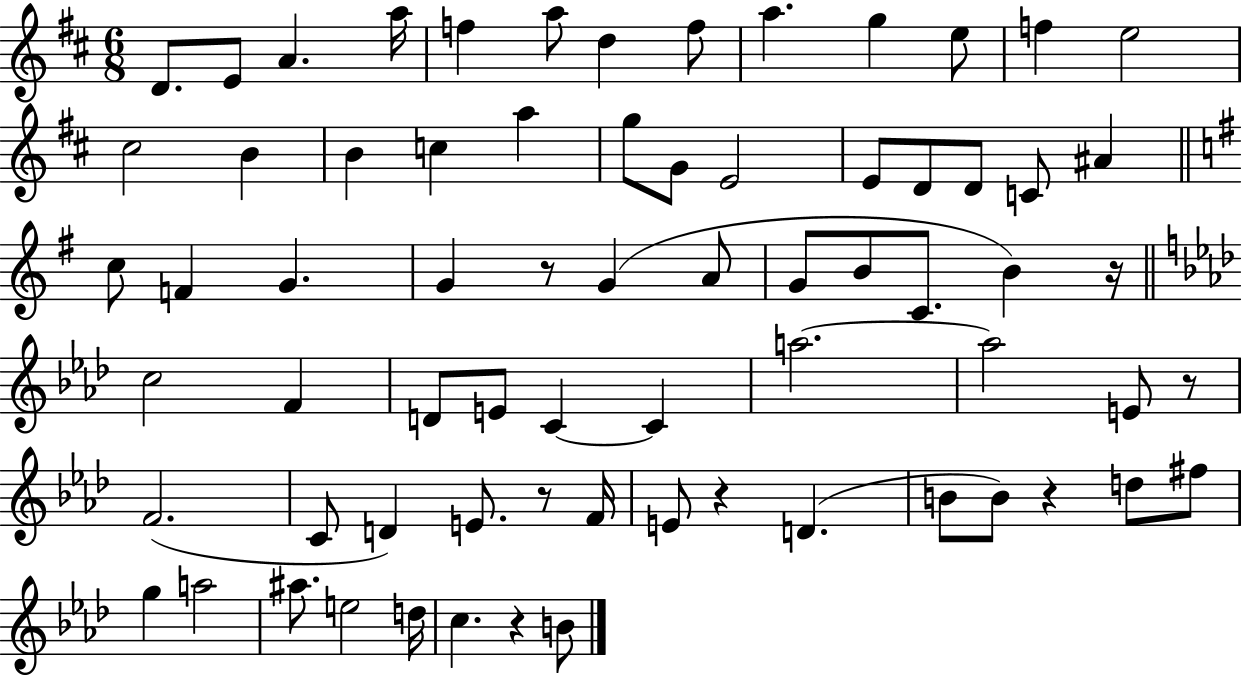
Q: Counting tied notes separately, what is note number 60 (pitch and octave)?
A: E5